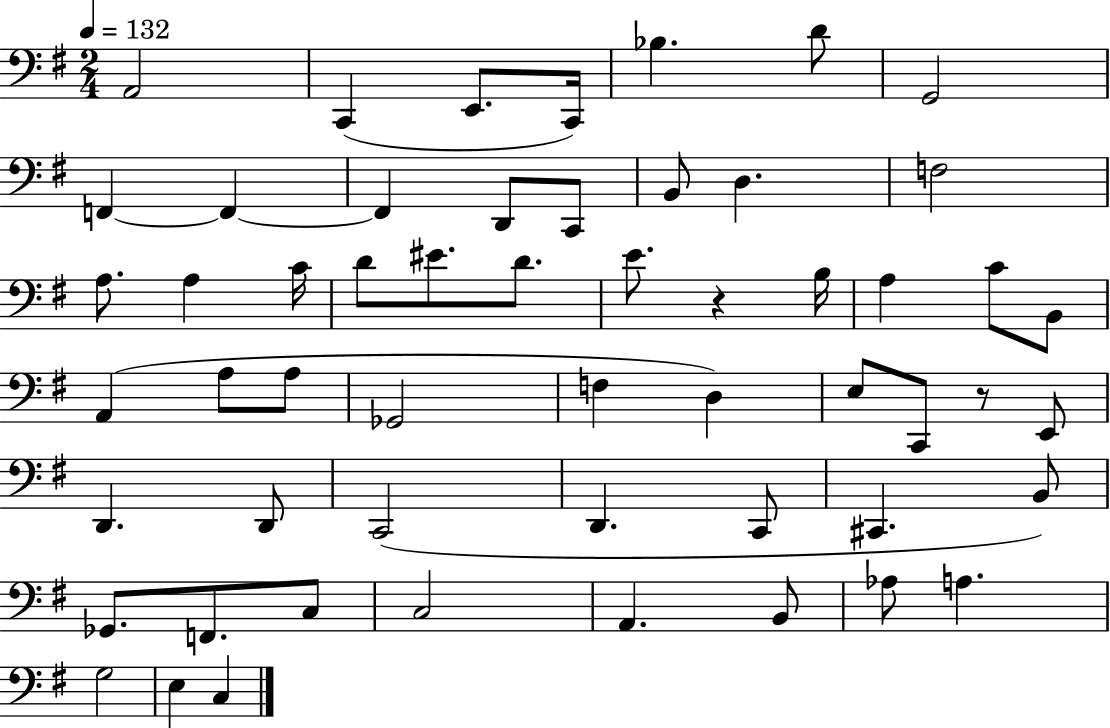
A2/h C2/q E2/e. C2/s Bb3/q. D4/e G2/h F2/q F2/q F2/q D2/e C2/e B2/e D3/q. F3/h A3/e. A3/q C4/s D4/e E#4/e. D4/e. E4/e. R/q B3/s A3/q C4/e B2/e A2/q A3/e A3/e Gb2/h F3/q D3/q E3/e C2/e R/e E2/e D2/q. D2/e C2/h D2/q. C2/e C#2/q. B2/e Gb2/e. F2/e. C3/e C3/h A2/q. B2/e Ab3/e A3/q. G3/h E3/q C3/q